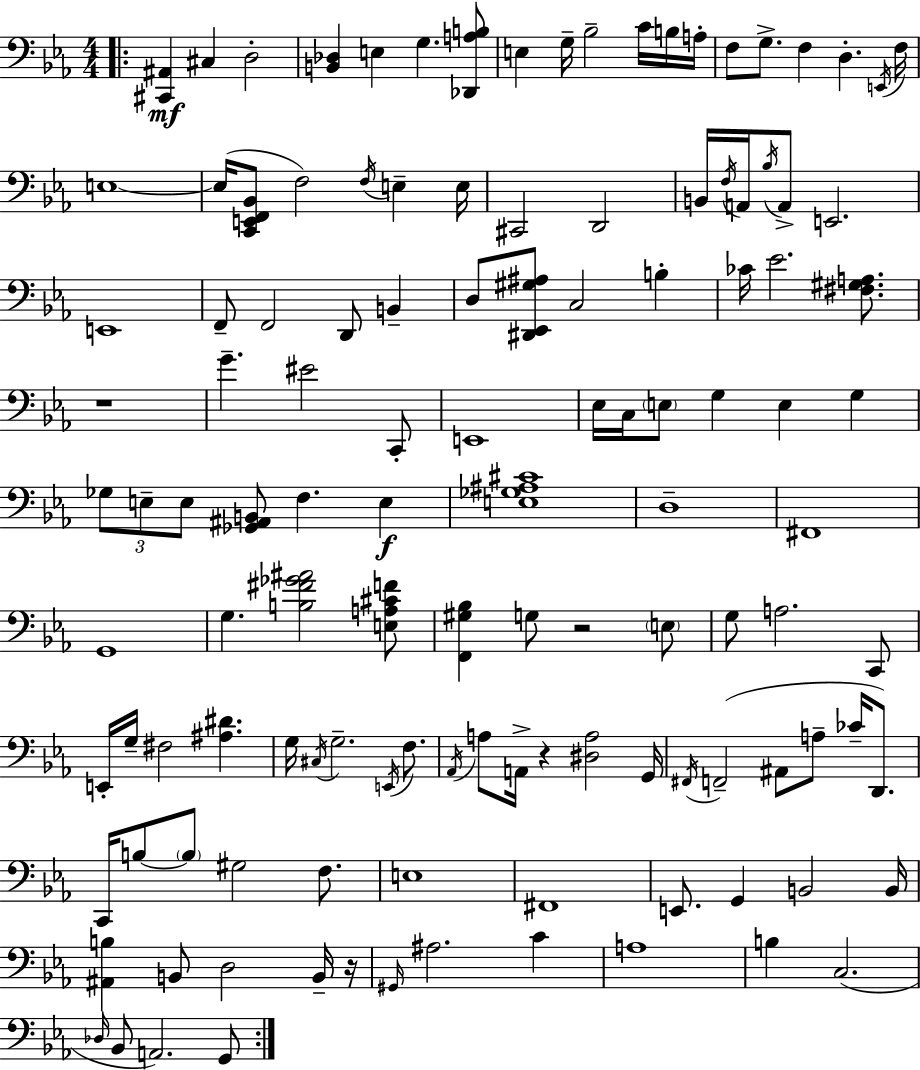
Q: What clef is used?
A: bass